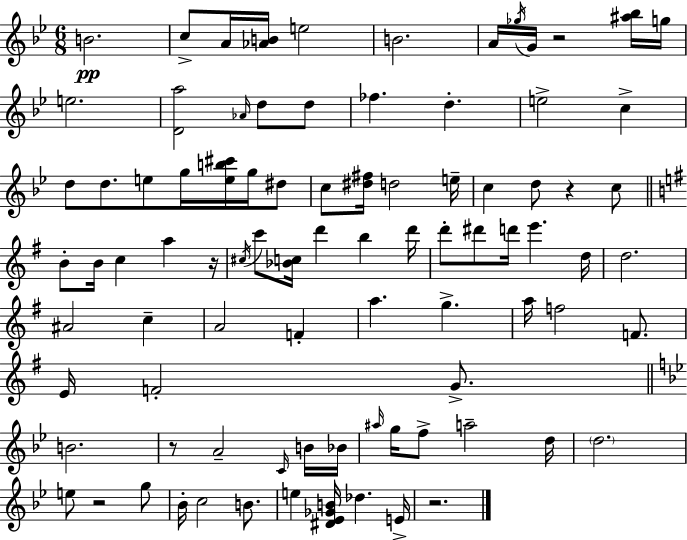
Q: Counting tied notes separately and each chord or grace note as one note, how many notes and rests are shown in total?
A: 88